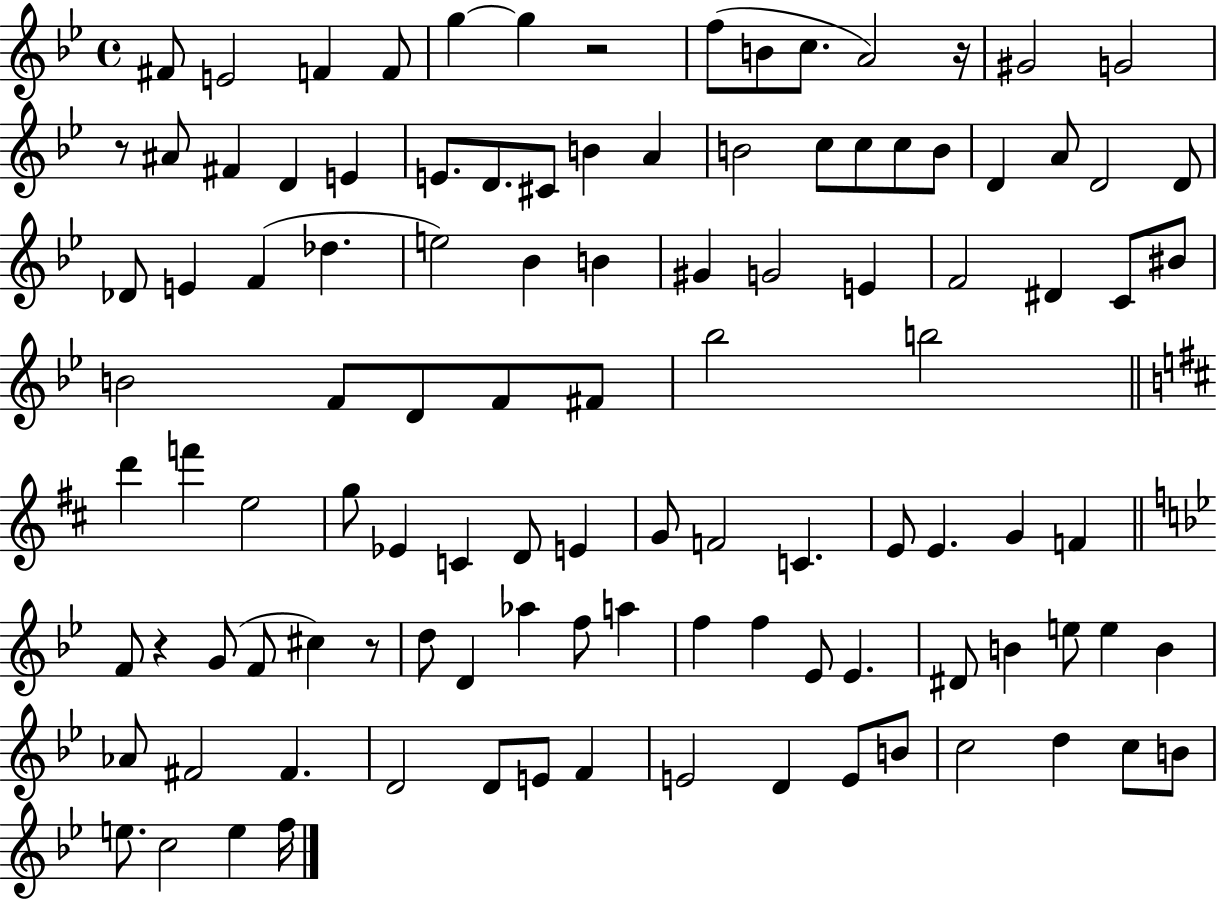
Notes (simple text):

F#4/e E4/h F4/q F4/e G5/q G5/q R/h F5/e B4/e C5/e. A4/h R/s G#4/h G4/h R/e A#4/e F#4/q D4/q E4/q E4/e. D4/e. C#4/e B4/q A4/q B4/h C5/e C5/e C5/e B4/e D4/q A4/e D4/h D4/e Db4/e E4/q F4/q Db5/q. E5/h Bb4/q B4/q G#4/q G4/h E4/q F4/h D#4/q C4/e B#4/e B4/h F4/e D4/e F4/e F#4/e Bb5/h B5/h D6/q F6/q E5/h G5/e Eb4/q C4/q D4/e E4/q G4/e F4/h C4/q. E4/e E4/q. G4/q F4/q F4/e R/q G4/e F4/e C#5/q R/e D5/e D4/q Ab5/q F5/e A5/q F5/q F5/q Eb4/e Eb4/q. D#4/e B4/q E5/e E5/q B4/q Ab4/e F#4/h F#4/q. D4/h D4/e E4/e F4/q E4/h D4/q E4/e B4/e C5/h D5/q C5/e B4/e E5/e. C5/h E5/q F5/s